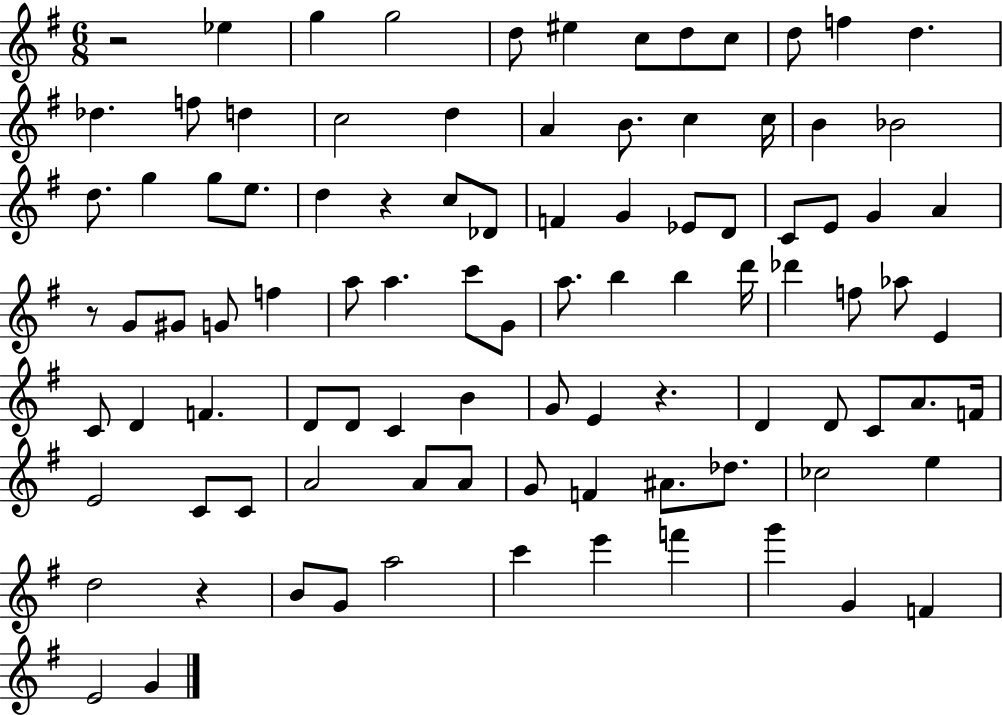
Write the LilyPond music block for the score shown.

{
  \clef treble
  \numericTimeSignature
  \time 6/8
  \key g \major
  r2 ees''4 | g''4 g''2 | d''8 eis''4 c''8 d''8 c''8 | d''8 f''4 d''4. | \break des''4. f''8 d''4 | c''2 d''4 | a'4 b'8. c''4 c''16 | b'4 bes'2 | \break d''8. g''4 g''8 e''8. | d''4 r4 c''8 des'8 | f'4 g'4 ees'8 d'8 | c'8 e'8 g'4 a'4 | \break r8 g'8 gis'8 g'8 f''4 | a''8 a''4. c'''8 g'8 | a''8. b''4 b''4 d'''16 | des'''4 f''8 aes''8 e'4 | \break c'8 d'4 f'4. | d'8 d'8 c'4 b'4 | g'8 e'4 r4. | d'4 d'8 c'8 a'8. f'16 | \break e'2 c'8 c'8 | a'2 a'8 a'8 | g'8 f'4 ais'8. des''8. | ces''2 e''4 | \break d''2 r4 | b'8 g'8 a''2 | c'''4 e'''4 f'''4 | g'''4 g'4 f'4 | \break e'2 g'4 | \bar "|."
}